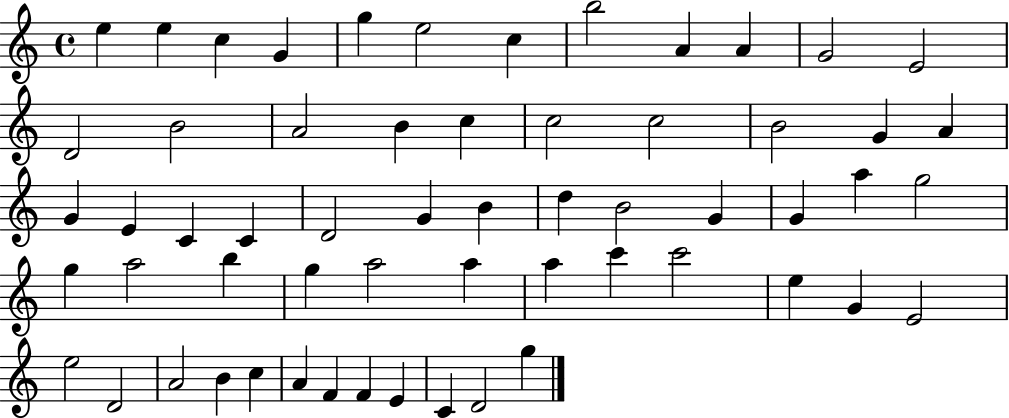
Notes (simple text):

E5/q E5/q C5/q G4/q G5/q E5/h C5/q B5/h A4/q A4/q G4/h E4/h D4/h B4/h A4/h B4/q C5/q C5/h C5/h B4/h G4/q A4/q G4/q E4/q C4/q C4/q D4/h G4/q B4/q D5/q B4/h G4/q G4/q A5/q G5/h G5/q A5/h B5/q G5/q A5/h A5/q A5/q C6/q C6/h E5/q G4/q E4/h E5/h D4/h A4/h B4/q C5/q A4/q F4/q F4/q E4/q C4/q D4/h G5/q